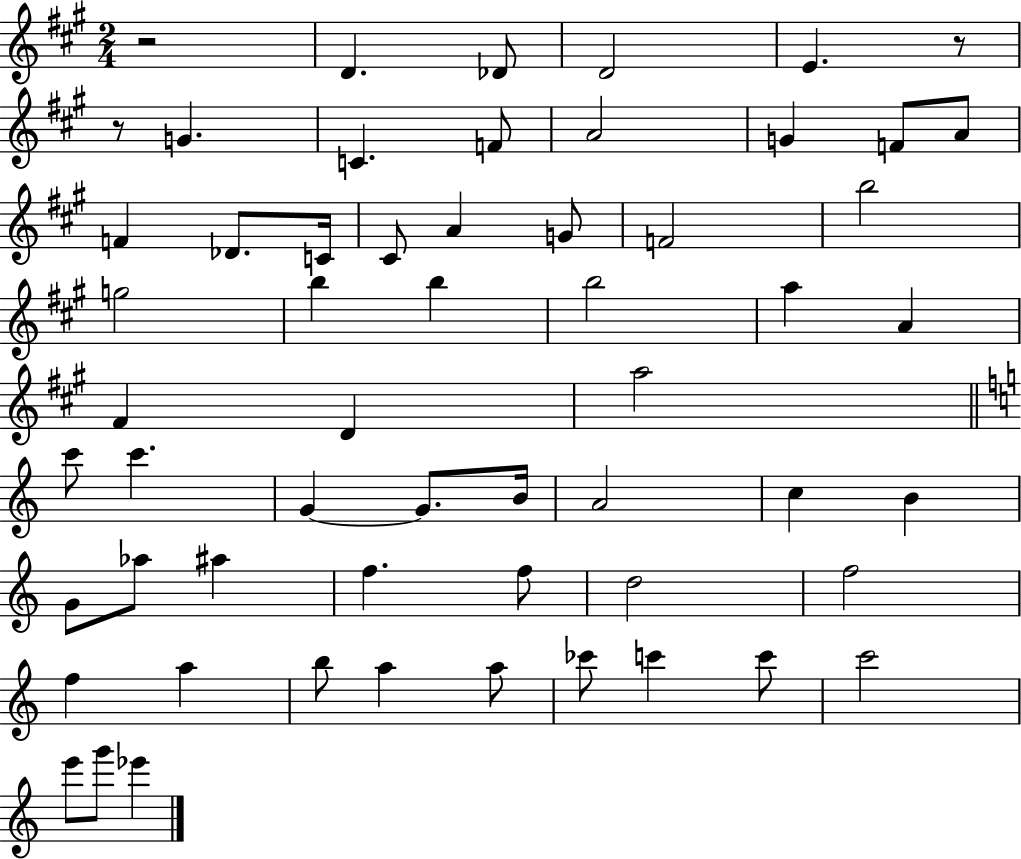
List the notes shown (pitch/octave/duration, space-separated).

R/h D4/q. Db4/e D4/h E4/q. R/e R/e G4/q. C4/q. F4/e A4/h G4/q F4/e A4/e F4/q Db4/e. C4/s C#4/e A4/q G4/e F4/h B5/h G5/h B5/q B5/q B5/h A5/q A4/q F#4/q D4/q A5/h C6/e C6/q. G4/q G4/e. B4/s A4/h C5/q B4/q G4/e Ab5/e A#5/q F5/q. F5/e D5/h F5/h F5/q A5/q B5/e A5/q A5/e Cb6/e C6/q C6/e C6/h E6/e G6/e Eb6/q